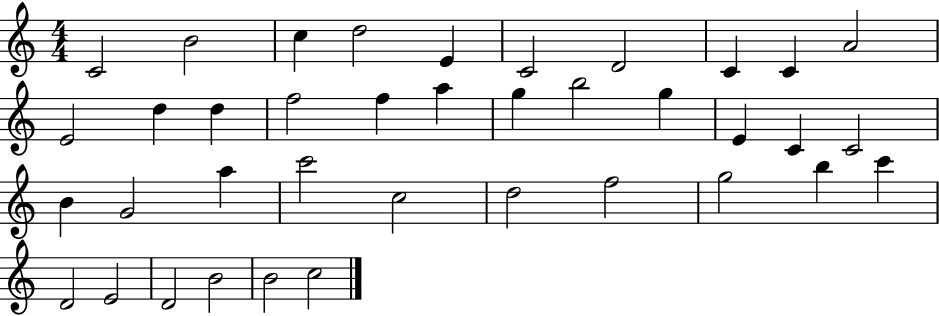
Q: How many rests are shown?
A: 0